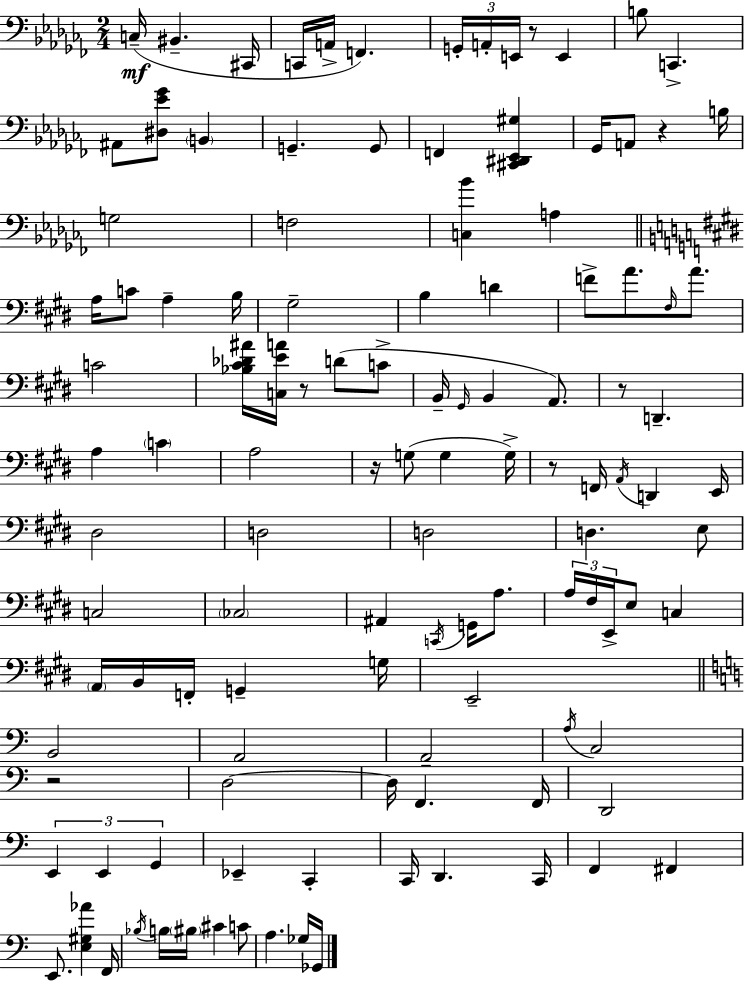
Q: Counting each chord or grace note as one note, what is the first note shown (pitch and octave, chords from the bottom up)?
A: C3